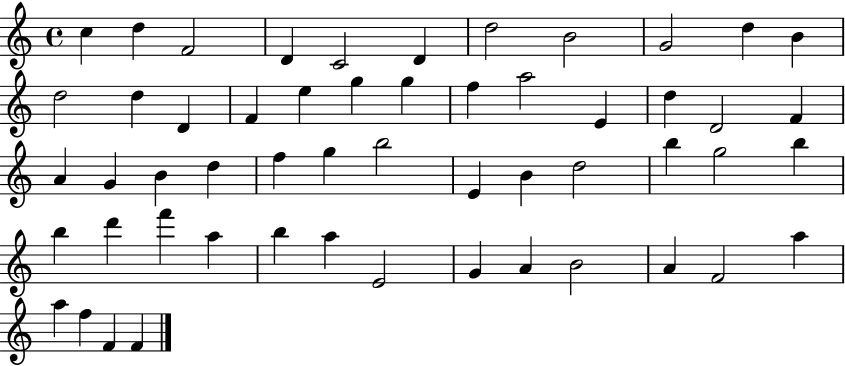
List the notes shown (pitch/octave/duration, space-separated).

C5/q D5/q F4/h D4/q C4/h D4/q D5/h B4/h G4/h D5/q B4/q D5/h D5/q D4/q F4/q E5/q G5/q G5/q F5/q A5/h E4/q D5/q D4/h F4/q A4/q G4/q B4/q D5/q F5/q G5/q B5/h E4/q B4/q D5/h B5/q G5/h B5/q B5/q D6/q F6/q A5/q B5/q A5/q E4/h G4/q A4/q B4/h A4/q F4/h A5/q A5/q F5/q F4/q F4/q